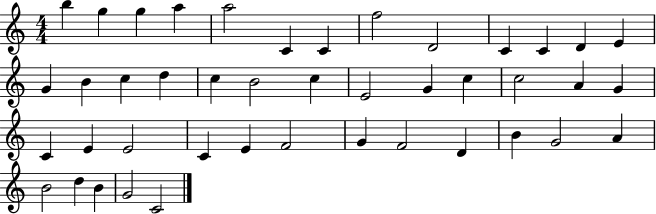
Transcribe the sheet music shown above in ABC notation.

X:1
T:
M:4/4
L:1/8
K:C
b2 g2 g2 a2 | a4 C2 C2 | f4 D4 | C2 C2 D2 E2 |
G2 B2 c2 d2 | c2 B4 c2 | E4 G2 c2 | c4 A2 G2 |
C2 E2 E4 | C2 E2 F4 | G2 F4 D2 | B2 G4 A2 |
B4 d2 B2 | G4 C4 |]